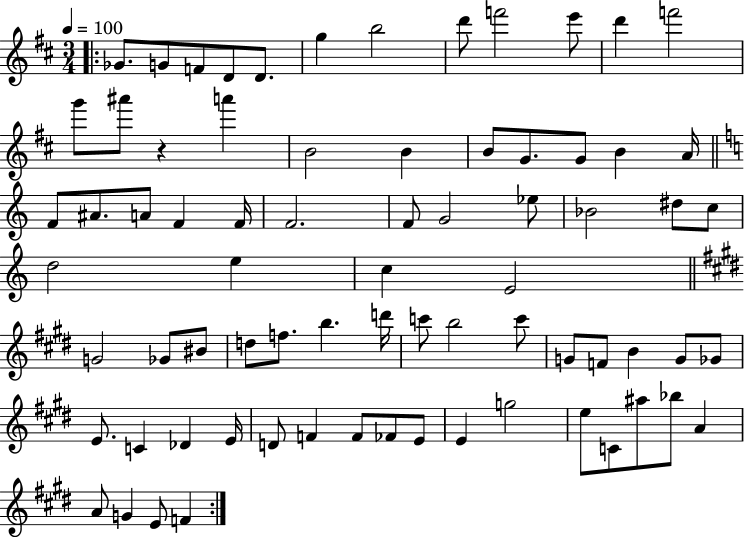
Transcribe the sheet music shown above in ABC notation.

X:1
T:
M:3/4
L:1/8
Q:1/4=100
K:D
|: _G3/2 =G =F D D3/2 | g2 b4 | d' =f'4 e' | d'2 =f'4 |
g' ^a' z2 =a'2 | B4 B2 | B G3/2 G B2 A/2 ||
K:C
F ^A3/2 =A F2 F/2 | F6 | F G4 _e | _B4 ^d c |
d4 e2 | c2 E4 ||
K:E
=G4 _G ^B | =d =f3/2 b3 =d'/2 | =c' b4 =c' | =G =F B2 =G _G |
E3/2 =C2 _D2 E/2 | =D =F2 =F _F E | E2 =g4 | e =C ^a _b =A2 |
A =G2 E =F2 :|